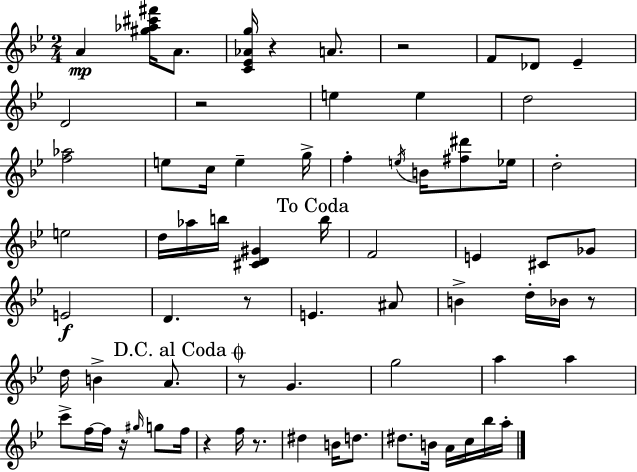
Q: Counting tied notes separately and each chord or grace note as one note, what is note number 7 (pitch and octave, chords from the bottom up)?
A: Db4